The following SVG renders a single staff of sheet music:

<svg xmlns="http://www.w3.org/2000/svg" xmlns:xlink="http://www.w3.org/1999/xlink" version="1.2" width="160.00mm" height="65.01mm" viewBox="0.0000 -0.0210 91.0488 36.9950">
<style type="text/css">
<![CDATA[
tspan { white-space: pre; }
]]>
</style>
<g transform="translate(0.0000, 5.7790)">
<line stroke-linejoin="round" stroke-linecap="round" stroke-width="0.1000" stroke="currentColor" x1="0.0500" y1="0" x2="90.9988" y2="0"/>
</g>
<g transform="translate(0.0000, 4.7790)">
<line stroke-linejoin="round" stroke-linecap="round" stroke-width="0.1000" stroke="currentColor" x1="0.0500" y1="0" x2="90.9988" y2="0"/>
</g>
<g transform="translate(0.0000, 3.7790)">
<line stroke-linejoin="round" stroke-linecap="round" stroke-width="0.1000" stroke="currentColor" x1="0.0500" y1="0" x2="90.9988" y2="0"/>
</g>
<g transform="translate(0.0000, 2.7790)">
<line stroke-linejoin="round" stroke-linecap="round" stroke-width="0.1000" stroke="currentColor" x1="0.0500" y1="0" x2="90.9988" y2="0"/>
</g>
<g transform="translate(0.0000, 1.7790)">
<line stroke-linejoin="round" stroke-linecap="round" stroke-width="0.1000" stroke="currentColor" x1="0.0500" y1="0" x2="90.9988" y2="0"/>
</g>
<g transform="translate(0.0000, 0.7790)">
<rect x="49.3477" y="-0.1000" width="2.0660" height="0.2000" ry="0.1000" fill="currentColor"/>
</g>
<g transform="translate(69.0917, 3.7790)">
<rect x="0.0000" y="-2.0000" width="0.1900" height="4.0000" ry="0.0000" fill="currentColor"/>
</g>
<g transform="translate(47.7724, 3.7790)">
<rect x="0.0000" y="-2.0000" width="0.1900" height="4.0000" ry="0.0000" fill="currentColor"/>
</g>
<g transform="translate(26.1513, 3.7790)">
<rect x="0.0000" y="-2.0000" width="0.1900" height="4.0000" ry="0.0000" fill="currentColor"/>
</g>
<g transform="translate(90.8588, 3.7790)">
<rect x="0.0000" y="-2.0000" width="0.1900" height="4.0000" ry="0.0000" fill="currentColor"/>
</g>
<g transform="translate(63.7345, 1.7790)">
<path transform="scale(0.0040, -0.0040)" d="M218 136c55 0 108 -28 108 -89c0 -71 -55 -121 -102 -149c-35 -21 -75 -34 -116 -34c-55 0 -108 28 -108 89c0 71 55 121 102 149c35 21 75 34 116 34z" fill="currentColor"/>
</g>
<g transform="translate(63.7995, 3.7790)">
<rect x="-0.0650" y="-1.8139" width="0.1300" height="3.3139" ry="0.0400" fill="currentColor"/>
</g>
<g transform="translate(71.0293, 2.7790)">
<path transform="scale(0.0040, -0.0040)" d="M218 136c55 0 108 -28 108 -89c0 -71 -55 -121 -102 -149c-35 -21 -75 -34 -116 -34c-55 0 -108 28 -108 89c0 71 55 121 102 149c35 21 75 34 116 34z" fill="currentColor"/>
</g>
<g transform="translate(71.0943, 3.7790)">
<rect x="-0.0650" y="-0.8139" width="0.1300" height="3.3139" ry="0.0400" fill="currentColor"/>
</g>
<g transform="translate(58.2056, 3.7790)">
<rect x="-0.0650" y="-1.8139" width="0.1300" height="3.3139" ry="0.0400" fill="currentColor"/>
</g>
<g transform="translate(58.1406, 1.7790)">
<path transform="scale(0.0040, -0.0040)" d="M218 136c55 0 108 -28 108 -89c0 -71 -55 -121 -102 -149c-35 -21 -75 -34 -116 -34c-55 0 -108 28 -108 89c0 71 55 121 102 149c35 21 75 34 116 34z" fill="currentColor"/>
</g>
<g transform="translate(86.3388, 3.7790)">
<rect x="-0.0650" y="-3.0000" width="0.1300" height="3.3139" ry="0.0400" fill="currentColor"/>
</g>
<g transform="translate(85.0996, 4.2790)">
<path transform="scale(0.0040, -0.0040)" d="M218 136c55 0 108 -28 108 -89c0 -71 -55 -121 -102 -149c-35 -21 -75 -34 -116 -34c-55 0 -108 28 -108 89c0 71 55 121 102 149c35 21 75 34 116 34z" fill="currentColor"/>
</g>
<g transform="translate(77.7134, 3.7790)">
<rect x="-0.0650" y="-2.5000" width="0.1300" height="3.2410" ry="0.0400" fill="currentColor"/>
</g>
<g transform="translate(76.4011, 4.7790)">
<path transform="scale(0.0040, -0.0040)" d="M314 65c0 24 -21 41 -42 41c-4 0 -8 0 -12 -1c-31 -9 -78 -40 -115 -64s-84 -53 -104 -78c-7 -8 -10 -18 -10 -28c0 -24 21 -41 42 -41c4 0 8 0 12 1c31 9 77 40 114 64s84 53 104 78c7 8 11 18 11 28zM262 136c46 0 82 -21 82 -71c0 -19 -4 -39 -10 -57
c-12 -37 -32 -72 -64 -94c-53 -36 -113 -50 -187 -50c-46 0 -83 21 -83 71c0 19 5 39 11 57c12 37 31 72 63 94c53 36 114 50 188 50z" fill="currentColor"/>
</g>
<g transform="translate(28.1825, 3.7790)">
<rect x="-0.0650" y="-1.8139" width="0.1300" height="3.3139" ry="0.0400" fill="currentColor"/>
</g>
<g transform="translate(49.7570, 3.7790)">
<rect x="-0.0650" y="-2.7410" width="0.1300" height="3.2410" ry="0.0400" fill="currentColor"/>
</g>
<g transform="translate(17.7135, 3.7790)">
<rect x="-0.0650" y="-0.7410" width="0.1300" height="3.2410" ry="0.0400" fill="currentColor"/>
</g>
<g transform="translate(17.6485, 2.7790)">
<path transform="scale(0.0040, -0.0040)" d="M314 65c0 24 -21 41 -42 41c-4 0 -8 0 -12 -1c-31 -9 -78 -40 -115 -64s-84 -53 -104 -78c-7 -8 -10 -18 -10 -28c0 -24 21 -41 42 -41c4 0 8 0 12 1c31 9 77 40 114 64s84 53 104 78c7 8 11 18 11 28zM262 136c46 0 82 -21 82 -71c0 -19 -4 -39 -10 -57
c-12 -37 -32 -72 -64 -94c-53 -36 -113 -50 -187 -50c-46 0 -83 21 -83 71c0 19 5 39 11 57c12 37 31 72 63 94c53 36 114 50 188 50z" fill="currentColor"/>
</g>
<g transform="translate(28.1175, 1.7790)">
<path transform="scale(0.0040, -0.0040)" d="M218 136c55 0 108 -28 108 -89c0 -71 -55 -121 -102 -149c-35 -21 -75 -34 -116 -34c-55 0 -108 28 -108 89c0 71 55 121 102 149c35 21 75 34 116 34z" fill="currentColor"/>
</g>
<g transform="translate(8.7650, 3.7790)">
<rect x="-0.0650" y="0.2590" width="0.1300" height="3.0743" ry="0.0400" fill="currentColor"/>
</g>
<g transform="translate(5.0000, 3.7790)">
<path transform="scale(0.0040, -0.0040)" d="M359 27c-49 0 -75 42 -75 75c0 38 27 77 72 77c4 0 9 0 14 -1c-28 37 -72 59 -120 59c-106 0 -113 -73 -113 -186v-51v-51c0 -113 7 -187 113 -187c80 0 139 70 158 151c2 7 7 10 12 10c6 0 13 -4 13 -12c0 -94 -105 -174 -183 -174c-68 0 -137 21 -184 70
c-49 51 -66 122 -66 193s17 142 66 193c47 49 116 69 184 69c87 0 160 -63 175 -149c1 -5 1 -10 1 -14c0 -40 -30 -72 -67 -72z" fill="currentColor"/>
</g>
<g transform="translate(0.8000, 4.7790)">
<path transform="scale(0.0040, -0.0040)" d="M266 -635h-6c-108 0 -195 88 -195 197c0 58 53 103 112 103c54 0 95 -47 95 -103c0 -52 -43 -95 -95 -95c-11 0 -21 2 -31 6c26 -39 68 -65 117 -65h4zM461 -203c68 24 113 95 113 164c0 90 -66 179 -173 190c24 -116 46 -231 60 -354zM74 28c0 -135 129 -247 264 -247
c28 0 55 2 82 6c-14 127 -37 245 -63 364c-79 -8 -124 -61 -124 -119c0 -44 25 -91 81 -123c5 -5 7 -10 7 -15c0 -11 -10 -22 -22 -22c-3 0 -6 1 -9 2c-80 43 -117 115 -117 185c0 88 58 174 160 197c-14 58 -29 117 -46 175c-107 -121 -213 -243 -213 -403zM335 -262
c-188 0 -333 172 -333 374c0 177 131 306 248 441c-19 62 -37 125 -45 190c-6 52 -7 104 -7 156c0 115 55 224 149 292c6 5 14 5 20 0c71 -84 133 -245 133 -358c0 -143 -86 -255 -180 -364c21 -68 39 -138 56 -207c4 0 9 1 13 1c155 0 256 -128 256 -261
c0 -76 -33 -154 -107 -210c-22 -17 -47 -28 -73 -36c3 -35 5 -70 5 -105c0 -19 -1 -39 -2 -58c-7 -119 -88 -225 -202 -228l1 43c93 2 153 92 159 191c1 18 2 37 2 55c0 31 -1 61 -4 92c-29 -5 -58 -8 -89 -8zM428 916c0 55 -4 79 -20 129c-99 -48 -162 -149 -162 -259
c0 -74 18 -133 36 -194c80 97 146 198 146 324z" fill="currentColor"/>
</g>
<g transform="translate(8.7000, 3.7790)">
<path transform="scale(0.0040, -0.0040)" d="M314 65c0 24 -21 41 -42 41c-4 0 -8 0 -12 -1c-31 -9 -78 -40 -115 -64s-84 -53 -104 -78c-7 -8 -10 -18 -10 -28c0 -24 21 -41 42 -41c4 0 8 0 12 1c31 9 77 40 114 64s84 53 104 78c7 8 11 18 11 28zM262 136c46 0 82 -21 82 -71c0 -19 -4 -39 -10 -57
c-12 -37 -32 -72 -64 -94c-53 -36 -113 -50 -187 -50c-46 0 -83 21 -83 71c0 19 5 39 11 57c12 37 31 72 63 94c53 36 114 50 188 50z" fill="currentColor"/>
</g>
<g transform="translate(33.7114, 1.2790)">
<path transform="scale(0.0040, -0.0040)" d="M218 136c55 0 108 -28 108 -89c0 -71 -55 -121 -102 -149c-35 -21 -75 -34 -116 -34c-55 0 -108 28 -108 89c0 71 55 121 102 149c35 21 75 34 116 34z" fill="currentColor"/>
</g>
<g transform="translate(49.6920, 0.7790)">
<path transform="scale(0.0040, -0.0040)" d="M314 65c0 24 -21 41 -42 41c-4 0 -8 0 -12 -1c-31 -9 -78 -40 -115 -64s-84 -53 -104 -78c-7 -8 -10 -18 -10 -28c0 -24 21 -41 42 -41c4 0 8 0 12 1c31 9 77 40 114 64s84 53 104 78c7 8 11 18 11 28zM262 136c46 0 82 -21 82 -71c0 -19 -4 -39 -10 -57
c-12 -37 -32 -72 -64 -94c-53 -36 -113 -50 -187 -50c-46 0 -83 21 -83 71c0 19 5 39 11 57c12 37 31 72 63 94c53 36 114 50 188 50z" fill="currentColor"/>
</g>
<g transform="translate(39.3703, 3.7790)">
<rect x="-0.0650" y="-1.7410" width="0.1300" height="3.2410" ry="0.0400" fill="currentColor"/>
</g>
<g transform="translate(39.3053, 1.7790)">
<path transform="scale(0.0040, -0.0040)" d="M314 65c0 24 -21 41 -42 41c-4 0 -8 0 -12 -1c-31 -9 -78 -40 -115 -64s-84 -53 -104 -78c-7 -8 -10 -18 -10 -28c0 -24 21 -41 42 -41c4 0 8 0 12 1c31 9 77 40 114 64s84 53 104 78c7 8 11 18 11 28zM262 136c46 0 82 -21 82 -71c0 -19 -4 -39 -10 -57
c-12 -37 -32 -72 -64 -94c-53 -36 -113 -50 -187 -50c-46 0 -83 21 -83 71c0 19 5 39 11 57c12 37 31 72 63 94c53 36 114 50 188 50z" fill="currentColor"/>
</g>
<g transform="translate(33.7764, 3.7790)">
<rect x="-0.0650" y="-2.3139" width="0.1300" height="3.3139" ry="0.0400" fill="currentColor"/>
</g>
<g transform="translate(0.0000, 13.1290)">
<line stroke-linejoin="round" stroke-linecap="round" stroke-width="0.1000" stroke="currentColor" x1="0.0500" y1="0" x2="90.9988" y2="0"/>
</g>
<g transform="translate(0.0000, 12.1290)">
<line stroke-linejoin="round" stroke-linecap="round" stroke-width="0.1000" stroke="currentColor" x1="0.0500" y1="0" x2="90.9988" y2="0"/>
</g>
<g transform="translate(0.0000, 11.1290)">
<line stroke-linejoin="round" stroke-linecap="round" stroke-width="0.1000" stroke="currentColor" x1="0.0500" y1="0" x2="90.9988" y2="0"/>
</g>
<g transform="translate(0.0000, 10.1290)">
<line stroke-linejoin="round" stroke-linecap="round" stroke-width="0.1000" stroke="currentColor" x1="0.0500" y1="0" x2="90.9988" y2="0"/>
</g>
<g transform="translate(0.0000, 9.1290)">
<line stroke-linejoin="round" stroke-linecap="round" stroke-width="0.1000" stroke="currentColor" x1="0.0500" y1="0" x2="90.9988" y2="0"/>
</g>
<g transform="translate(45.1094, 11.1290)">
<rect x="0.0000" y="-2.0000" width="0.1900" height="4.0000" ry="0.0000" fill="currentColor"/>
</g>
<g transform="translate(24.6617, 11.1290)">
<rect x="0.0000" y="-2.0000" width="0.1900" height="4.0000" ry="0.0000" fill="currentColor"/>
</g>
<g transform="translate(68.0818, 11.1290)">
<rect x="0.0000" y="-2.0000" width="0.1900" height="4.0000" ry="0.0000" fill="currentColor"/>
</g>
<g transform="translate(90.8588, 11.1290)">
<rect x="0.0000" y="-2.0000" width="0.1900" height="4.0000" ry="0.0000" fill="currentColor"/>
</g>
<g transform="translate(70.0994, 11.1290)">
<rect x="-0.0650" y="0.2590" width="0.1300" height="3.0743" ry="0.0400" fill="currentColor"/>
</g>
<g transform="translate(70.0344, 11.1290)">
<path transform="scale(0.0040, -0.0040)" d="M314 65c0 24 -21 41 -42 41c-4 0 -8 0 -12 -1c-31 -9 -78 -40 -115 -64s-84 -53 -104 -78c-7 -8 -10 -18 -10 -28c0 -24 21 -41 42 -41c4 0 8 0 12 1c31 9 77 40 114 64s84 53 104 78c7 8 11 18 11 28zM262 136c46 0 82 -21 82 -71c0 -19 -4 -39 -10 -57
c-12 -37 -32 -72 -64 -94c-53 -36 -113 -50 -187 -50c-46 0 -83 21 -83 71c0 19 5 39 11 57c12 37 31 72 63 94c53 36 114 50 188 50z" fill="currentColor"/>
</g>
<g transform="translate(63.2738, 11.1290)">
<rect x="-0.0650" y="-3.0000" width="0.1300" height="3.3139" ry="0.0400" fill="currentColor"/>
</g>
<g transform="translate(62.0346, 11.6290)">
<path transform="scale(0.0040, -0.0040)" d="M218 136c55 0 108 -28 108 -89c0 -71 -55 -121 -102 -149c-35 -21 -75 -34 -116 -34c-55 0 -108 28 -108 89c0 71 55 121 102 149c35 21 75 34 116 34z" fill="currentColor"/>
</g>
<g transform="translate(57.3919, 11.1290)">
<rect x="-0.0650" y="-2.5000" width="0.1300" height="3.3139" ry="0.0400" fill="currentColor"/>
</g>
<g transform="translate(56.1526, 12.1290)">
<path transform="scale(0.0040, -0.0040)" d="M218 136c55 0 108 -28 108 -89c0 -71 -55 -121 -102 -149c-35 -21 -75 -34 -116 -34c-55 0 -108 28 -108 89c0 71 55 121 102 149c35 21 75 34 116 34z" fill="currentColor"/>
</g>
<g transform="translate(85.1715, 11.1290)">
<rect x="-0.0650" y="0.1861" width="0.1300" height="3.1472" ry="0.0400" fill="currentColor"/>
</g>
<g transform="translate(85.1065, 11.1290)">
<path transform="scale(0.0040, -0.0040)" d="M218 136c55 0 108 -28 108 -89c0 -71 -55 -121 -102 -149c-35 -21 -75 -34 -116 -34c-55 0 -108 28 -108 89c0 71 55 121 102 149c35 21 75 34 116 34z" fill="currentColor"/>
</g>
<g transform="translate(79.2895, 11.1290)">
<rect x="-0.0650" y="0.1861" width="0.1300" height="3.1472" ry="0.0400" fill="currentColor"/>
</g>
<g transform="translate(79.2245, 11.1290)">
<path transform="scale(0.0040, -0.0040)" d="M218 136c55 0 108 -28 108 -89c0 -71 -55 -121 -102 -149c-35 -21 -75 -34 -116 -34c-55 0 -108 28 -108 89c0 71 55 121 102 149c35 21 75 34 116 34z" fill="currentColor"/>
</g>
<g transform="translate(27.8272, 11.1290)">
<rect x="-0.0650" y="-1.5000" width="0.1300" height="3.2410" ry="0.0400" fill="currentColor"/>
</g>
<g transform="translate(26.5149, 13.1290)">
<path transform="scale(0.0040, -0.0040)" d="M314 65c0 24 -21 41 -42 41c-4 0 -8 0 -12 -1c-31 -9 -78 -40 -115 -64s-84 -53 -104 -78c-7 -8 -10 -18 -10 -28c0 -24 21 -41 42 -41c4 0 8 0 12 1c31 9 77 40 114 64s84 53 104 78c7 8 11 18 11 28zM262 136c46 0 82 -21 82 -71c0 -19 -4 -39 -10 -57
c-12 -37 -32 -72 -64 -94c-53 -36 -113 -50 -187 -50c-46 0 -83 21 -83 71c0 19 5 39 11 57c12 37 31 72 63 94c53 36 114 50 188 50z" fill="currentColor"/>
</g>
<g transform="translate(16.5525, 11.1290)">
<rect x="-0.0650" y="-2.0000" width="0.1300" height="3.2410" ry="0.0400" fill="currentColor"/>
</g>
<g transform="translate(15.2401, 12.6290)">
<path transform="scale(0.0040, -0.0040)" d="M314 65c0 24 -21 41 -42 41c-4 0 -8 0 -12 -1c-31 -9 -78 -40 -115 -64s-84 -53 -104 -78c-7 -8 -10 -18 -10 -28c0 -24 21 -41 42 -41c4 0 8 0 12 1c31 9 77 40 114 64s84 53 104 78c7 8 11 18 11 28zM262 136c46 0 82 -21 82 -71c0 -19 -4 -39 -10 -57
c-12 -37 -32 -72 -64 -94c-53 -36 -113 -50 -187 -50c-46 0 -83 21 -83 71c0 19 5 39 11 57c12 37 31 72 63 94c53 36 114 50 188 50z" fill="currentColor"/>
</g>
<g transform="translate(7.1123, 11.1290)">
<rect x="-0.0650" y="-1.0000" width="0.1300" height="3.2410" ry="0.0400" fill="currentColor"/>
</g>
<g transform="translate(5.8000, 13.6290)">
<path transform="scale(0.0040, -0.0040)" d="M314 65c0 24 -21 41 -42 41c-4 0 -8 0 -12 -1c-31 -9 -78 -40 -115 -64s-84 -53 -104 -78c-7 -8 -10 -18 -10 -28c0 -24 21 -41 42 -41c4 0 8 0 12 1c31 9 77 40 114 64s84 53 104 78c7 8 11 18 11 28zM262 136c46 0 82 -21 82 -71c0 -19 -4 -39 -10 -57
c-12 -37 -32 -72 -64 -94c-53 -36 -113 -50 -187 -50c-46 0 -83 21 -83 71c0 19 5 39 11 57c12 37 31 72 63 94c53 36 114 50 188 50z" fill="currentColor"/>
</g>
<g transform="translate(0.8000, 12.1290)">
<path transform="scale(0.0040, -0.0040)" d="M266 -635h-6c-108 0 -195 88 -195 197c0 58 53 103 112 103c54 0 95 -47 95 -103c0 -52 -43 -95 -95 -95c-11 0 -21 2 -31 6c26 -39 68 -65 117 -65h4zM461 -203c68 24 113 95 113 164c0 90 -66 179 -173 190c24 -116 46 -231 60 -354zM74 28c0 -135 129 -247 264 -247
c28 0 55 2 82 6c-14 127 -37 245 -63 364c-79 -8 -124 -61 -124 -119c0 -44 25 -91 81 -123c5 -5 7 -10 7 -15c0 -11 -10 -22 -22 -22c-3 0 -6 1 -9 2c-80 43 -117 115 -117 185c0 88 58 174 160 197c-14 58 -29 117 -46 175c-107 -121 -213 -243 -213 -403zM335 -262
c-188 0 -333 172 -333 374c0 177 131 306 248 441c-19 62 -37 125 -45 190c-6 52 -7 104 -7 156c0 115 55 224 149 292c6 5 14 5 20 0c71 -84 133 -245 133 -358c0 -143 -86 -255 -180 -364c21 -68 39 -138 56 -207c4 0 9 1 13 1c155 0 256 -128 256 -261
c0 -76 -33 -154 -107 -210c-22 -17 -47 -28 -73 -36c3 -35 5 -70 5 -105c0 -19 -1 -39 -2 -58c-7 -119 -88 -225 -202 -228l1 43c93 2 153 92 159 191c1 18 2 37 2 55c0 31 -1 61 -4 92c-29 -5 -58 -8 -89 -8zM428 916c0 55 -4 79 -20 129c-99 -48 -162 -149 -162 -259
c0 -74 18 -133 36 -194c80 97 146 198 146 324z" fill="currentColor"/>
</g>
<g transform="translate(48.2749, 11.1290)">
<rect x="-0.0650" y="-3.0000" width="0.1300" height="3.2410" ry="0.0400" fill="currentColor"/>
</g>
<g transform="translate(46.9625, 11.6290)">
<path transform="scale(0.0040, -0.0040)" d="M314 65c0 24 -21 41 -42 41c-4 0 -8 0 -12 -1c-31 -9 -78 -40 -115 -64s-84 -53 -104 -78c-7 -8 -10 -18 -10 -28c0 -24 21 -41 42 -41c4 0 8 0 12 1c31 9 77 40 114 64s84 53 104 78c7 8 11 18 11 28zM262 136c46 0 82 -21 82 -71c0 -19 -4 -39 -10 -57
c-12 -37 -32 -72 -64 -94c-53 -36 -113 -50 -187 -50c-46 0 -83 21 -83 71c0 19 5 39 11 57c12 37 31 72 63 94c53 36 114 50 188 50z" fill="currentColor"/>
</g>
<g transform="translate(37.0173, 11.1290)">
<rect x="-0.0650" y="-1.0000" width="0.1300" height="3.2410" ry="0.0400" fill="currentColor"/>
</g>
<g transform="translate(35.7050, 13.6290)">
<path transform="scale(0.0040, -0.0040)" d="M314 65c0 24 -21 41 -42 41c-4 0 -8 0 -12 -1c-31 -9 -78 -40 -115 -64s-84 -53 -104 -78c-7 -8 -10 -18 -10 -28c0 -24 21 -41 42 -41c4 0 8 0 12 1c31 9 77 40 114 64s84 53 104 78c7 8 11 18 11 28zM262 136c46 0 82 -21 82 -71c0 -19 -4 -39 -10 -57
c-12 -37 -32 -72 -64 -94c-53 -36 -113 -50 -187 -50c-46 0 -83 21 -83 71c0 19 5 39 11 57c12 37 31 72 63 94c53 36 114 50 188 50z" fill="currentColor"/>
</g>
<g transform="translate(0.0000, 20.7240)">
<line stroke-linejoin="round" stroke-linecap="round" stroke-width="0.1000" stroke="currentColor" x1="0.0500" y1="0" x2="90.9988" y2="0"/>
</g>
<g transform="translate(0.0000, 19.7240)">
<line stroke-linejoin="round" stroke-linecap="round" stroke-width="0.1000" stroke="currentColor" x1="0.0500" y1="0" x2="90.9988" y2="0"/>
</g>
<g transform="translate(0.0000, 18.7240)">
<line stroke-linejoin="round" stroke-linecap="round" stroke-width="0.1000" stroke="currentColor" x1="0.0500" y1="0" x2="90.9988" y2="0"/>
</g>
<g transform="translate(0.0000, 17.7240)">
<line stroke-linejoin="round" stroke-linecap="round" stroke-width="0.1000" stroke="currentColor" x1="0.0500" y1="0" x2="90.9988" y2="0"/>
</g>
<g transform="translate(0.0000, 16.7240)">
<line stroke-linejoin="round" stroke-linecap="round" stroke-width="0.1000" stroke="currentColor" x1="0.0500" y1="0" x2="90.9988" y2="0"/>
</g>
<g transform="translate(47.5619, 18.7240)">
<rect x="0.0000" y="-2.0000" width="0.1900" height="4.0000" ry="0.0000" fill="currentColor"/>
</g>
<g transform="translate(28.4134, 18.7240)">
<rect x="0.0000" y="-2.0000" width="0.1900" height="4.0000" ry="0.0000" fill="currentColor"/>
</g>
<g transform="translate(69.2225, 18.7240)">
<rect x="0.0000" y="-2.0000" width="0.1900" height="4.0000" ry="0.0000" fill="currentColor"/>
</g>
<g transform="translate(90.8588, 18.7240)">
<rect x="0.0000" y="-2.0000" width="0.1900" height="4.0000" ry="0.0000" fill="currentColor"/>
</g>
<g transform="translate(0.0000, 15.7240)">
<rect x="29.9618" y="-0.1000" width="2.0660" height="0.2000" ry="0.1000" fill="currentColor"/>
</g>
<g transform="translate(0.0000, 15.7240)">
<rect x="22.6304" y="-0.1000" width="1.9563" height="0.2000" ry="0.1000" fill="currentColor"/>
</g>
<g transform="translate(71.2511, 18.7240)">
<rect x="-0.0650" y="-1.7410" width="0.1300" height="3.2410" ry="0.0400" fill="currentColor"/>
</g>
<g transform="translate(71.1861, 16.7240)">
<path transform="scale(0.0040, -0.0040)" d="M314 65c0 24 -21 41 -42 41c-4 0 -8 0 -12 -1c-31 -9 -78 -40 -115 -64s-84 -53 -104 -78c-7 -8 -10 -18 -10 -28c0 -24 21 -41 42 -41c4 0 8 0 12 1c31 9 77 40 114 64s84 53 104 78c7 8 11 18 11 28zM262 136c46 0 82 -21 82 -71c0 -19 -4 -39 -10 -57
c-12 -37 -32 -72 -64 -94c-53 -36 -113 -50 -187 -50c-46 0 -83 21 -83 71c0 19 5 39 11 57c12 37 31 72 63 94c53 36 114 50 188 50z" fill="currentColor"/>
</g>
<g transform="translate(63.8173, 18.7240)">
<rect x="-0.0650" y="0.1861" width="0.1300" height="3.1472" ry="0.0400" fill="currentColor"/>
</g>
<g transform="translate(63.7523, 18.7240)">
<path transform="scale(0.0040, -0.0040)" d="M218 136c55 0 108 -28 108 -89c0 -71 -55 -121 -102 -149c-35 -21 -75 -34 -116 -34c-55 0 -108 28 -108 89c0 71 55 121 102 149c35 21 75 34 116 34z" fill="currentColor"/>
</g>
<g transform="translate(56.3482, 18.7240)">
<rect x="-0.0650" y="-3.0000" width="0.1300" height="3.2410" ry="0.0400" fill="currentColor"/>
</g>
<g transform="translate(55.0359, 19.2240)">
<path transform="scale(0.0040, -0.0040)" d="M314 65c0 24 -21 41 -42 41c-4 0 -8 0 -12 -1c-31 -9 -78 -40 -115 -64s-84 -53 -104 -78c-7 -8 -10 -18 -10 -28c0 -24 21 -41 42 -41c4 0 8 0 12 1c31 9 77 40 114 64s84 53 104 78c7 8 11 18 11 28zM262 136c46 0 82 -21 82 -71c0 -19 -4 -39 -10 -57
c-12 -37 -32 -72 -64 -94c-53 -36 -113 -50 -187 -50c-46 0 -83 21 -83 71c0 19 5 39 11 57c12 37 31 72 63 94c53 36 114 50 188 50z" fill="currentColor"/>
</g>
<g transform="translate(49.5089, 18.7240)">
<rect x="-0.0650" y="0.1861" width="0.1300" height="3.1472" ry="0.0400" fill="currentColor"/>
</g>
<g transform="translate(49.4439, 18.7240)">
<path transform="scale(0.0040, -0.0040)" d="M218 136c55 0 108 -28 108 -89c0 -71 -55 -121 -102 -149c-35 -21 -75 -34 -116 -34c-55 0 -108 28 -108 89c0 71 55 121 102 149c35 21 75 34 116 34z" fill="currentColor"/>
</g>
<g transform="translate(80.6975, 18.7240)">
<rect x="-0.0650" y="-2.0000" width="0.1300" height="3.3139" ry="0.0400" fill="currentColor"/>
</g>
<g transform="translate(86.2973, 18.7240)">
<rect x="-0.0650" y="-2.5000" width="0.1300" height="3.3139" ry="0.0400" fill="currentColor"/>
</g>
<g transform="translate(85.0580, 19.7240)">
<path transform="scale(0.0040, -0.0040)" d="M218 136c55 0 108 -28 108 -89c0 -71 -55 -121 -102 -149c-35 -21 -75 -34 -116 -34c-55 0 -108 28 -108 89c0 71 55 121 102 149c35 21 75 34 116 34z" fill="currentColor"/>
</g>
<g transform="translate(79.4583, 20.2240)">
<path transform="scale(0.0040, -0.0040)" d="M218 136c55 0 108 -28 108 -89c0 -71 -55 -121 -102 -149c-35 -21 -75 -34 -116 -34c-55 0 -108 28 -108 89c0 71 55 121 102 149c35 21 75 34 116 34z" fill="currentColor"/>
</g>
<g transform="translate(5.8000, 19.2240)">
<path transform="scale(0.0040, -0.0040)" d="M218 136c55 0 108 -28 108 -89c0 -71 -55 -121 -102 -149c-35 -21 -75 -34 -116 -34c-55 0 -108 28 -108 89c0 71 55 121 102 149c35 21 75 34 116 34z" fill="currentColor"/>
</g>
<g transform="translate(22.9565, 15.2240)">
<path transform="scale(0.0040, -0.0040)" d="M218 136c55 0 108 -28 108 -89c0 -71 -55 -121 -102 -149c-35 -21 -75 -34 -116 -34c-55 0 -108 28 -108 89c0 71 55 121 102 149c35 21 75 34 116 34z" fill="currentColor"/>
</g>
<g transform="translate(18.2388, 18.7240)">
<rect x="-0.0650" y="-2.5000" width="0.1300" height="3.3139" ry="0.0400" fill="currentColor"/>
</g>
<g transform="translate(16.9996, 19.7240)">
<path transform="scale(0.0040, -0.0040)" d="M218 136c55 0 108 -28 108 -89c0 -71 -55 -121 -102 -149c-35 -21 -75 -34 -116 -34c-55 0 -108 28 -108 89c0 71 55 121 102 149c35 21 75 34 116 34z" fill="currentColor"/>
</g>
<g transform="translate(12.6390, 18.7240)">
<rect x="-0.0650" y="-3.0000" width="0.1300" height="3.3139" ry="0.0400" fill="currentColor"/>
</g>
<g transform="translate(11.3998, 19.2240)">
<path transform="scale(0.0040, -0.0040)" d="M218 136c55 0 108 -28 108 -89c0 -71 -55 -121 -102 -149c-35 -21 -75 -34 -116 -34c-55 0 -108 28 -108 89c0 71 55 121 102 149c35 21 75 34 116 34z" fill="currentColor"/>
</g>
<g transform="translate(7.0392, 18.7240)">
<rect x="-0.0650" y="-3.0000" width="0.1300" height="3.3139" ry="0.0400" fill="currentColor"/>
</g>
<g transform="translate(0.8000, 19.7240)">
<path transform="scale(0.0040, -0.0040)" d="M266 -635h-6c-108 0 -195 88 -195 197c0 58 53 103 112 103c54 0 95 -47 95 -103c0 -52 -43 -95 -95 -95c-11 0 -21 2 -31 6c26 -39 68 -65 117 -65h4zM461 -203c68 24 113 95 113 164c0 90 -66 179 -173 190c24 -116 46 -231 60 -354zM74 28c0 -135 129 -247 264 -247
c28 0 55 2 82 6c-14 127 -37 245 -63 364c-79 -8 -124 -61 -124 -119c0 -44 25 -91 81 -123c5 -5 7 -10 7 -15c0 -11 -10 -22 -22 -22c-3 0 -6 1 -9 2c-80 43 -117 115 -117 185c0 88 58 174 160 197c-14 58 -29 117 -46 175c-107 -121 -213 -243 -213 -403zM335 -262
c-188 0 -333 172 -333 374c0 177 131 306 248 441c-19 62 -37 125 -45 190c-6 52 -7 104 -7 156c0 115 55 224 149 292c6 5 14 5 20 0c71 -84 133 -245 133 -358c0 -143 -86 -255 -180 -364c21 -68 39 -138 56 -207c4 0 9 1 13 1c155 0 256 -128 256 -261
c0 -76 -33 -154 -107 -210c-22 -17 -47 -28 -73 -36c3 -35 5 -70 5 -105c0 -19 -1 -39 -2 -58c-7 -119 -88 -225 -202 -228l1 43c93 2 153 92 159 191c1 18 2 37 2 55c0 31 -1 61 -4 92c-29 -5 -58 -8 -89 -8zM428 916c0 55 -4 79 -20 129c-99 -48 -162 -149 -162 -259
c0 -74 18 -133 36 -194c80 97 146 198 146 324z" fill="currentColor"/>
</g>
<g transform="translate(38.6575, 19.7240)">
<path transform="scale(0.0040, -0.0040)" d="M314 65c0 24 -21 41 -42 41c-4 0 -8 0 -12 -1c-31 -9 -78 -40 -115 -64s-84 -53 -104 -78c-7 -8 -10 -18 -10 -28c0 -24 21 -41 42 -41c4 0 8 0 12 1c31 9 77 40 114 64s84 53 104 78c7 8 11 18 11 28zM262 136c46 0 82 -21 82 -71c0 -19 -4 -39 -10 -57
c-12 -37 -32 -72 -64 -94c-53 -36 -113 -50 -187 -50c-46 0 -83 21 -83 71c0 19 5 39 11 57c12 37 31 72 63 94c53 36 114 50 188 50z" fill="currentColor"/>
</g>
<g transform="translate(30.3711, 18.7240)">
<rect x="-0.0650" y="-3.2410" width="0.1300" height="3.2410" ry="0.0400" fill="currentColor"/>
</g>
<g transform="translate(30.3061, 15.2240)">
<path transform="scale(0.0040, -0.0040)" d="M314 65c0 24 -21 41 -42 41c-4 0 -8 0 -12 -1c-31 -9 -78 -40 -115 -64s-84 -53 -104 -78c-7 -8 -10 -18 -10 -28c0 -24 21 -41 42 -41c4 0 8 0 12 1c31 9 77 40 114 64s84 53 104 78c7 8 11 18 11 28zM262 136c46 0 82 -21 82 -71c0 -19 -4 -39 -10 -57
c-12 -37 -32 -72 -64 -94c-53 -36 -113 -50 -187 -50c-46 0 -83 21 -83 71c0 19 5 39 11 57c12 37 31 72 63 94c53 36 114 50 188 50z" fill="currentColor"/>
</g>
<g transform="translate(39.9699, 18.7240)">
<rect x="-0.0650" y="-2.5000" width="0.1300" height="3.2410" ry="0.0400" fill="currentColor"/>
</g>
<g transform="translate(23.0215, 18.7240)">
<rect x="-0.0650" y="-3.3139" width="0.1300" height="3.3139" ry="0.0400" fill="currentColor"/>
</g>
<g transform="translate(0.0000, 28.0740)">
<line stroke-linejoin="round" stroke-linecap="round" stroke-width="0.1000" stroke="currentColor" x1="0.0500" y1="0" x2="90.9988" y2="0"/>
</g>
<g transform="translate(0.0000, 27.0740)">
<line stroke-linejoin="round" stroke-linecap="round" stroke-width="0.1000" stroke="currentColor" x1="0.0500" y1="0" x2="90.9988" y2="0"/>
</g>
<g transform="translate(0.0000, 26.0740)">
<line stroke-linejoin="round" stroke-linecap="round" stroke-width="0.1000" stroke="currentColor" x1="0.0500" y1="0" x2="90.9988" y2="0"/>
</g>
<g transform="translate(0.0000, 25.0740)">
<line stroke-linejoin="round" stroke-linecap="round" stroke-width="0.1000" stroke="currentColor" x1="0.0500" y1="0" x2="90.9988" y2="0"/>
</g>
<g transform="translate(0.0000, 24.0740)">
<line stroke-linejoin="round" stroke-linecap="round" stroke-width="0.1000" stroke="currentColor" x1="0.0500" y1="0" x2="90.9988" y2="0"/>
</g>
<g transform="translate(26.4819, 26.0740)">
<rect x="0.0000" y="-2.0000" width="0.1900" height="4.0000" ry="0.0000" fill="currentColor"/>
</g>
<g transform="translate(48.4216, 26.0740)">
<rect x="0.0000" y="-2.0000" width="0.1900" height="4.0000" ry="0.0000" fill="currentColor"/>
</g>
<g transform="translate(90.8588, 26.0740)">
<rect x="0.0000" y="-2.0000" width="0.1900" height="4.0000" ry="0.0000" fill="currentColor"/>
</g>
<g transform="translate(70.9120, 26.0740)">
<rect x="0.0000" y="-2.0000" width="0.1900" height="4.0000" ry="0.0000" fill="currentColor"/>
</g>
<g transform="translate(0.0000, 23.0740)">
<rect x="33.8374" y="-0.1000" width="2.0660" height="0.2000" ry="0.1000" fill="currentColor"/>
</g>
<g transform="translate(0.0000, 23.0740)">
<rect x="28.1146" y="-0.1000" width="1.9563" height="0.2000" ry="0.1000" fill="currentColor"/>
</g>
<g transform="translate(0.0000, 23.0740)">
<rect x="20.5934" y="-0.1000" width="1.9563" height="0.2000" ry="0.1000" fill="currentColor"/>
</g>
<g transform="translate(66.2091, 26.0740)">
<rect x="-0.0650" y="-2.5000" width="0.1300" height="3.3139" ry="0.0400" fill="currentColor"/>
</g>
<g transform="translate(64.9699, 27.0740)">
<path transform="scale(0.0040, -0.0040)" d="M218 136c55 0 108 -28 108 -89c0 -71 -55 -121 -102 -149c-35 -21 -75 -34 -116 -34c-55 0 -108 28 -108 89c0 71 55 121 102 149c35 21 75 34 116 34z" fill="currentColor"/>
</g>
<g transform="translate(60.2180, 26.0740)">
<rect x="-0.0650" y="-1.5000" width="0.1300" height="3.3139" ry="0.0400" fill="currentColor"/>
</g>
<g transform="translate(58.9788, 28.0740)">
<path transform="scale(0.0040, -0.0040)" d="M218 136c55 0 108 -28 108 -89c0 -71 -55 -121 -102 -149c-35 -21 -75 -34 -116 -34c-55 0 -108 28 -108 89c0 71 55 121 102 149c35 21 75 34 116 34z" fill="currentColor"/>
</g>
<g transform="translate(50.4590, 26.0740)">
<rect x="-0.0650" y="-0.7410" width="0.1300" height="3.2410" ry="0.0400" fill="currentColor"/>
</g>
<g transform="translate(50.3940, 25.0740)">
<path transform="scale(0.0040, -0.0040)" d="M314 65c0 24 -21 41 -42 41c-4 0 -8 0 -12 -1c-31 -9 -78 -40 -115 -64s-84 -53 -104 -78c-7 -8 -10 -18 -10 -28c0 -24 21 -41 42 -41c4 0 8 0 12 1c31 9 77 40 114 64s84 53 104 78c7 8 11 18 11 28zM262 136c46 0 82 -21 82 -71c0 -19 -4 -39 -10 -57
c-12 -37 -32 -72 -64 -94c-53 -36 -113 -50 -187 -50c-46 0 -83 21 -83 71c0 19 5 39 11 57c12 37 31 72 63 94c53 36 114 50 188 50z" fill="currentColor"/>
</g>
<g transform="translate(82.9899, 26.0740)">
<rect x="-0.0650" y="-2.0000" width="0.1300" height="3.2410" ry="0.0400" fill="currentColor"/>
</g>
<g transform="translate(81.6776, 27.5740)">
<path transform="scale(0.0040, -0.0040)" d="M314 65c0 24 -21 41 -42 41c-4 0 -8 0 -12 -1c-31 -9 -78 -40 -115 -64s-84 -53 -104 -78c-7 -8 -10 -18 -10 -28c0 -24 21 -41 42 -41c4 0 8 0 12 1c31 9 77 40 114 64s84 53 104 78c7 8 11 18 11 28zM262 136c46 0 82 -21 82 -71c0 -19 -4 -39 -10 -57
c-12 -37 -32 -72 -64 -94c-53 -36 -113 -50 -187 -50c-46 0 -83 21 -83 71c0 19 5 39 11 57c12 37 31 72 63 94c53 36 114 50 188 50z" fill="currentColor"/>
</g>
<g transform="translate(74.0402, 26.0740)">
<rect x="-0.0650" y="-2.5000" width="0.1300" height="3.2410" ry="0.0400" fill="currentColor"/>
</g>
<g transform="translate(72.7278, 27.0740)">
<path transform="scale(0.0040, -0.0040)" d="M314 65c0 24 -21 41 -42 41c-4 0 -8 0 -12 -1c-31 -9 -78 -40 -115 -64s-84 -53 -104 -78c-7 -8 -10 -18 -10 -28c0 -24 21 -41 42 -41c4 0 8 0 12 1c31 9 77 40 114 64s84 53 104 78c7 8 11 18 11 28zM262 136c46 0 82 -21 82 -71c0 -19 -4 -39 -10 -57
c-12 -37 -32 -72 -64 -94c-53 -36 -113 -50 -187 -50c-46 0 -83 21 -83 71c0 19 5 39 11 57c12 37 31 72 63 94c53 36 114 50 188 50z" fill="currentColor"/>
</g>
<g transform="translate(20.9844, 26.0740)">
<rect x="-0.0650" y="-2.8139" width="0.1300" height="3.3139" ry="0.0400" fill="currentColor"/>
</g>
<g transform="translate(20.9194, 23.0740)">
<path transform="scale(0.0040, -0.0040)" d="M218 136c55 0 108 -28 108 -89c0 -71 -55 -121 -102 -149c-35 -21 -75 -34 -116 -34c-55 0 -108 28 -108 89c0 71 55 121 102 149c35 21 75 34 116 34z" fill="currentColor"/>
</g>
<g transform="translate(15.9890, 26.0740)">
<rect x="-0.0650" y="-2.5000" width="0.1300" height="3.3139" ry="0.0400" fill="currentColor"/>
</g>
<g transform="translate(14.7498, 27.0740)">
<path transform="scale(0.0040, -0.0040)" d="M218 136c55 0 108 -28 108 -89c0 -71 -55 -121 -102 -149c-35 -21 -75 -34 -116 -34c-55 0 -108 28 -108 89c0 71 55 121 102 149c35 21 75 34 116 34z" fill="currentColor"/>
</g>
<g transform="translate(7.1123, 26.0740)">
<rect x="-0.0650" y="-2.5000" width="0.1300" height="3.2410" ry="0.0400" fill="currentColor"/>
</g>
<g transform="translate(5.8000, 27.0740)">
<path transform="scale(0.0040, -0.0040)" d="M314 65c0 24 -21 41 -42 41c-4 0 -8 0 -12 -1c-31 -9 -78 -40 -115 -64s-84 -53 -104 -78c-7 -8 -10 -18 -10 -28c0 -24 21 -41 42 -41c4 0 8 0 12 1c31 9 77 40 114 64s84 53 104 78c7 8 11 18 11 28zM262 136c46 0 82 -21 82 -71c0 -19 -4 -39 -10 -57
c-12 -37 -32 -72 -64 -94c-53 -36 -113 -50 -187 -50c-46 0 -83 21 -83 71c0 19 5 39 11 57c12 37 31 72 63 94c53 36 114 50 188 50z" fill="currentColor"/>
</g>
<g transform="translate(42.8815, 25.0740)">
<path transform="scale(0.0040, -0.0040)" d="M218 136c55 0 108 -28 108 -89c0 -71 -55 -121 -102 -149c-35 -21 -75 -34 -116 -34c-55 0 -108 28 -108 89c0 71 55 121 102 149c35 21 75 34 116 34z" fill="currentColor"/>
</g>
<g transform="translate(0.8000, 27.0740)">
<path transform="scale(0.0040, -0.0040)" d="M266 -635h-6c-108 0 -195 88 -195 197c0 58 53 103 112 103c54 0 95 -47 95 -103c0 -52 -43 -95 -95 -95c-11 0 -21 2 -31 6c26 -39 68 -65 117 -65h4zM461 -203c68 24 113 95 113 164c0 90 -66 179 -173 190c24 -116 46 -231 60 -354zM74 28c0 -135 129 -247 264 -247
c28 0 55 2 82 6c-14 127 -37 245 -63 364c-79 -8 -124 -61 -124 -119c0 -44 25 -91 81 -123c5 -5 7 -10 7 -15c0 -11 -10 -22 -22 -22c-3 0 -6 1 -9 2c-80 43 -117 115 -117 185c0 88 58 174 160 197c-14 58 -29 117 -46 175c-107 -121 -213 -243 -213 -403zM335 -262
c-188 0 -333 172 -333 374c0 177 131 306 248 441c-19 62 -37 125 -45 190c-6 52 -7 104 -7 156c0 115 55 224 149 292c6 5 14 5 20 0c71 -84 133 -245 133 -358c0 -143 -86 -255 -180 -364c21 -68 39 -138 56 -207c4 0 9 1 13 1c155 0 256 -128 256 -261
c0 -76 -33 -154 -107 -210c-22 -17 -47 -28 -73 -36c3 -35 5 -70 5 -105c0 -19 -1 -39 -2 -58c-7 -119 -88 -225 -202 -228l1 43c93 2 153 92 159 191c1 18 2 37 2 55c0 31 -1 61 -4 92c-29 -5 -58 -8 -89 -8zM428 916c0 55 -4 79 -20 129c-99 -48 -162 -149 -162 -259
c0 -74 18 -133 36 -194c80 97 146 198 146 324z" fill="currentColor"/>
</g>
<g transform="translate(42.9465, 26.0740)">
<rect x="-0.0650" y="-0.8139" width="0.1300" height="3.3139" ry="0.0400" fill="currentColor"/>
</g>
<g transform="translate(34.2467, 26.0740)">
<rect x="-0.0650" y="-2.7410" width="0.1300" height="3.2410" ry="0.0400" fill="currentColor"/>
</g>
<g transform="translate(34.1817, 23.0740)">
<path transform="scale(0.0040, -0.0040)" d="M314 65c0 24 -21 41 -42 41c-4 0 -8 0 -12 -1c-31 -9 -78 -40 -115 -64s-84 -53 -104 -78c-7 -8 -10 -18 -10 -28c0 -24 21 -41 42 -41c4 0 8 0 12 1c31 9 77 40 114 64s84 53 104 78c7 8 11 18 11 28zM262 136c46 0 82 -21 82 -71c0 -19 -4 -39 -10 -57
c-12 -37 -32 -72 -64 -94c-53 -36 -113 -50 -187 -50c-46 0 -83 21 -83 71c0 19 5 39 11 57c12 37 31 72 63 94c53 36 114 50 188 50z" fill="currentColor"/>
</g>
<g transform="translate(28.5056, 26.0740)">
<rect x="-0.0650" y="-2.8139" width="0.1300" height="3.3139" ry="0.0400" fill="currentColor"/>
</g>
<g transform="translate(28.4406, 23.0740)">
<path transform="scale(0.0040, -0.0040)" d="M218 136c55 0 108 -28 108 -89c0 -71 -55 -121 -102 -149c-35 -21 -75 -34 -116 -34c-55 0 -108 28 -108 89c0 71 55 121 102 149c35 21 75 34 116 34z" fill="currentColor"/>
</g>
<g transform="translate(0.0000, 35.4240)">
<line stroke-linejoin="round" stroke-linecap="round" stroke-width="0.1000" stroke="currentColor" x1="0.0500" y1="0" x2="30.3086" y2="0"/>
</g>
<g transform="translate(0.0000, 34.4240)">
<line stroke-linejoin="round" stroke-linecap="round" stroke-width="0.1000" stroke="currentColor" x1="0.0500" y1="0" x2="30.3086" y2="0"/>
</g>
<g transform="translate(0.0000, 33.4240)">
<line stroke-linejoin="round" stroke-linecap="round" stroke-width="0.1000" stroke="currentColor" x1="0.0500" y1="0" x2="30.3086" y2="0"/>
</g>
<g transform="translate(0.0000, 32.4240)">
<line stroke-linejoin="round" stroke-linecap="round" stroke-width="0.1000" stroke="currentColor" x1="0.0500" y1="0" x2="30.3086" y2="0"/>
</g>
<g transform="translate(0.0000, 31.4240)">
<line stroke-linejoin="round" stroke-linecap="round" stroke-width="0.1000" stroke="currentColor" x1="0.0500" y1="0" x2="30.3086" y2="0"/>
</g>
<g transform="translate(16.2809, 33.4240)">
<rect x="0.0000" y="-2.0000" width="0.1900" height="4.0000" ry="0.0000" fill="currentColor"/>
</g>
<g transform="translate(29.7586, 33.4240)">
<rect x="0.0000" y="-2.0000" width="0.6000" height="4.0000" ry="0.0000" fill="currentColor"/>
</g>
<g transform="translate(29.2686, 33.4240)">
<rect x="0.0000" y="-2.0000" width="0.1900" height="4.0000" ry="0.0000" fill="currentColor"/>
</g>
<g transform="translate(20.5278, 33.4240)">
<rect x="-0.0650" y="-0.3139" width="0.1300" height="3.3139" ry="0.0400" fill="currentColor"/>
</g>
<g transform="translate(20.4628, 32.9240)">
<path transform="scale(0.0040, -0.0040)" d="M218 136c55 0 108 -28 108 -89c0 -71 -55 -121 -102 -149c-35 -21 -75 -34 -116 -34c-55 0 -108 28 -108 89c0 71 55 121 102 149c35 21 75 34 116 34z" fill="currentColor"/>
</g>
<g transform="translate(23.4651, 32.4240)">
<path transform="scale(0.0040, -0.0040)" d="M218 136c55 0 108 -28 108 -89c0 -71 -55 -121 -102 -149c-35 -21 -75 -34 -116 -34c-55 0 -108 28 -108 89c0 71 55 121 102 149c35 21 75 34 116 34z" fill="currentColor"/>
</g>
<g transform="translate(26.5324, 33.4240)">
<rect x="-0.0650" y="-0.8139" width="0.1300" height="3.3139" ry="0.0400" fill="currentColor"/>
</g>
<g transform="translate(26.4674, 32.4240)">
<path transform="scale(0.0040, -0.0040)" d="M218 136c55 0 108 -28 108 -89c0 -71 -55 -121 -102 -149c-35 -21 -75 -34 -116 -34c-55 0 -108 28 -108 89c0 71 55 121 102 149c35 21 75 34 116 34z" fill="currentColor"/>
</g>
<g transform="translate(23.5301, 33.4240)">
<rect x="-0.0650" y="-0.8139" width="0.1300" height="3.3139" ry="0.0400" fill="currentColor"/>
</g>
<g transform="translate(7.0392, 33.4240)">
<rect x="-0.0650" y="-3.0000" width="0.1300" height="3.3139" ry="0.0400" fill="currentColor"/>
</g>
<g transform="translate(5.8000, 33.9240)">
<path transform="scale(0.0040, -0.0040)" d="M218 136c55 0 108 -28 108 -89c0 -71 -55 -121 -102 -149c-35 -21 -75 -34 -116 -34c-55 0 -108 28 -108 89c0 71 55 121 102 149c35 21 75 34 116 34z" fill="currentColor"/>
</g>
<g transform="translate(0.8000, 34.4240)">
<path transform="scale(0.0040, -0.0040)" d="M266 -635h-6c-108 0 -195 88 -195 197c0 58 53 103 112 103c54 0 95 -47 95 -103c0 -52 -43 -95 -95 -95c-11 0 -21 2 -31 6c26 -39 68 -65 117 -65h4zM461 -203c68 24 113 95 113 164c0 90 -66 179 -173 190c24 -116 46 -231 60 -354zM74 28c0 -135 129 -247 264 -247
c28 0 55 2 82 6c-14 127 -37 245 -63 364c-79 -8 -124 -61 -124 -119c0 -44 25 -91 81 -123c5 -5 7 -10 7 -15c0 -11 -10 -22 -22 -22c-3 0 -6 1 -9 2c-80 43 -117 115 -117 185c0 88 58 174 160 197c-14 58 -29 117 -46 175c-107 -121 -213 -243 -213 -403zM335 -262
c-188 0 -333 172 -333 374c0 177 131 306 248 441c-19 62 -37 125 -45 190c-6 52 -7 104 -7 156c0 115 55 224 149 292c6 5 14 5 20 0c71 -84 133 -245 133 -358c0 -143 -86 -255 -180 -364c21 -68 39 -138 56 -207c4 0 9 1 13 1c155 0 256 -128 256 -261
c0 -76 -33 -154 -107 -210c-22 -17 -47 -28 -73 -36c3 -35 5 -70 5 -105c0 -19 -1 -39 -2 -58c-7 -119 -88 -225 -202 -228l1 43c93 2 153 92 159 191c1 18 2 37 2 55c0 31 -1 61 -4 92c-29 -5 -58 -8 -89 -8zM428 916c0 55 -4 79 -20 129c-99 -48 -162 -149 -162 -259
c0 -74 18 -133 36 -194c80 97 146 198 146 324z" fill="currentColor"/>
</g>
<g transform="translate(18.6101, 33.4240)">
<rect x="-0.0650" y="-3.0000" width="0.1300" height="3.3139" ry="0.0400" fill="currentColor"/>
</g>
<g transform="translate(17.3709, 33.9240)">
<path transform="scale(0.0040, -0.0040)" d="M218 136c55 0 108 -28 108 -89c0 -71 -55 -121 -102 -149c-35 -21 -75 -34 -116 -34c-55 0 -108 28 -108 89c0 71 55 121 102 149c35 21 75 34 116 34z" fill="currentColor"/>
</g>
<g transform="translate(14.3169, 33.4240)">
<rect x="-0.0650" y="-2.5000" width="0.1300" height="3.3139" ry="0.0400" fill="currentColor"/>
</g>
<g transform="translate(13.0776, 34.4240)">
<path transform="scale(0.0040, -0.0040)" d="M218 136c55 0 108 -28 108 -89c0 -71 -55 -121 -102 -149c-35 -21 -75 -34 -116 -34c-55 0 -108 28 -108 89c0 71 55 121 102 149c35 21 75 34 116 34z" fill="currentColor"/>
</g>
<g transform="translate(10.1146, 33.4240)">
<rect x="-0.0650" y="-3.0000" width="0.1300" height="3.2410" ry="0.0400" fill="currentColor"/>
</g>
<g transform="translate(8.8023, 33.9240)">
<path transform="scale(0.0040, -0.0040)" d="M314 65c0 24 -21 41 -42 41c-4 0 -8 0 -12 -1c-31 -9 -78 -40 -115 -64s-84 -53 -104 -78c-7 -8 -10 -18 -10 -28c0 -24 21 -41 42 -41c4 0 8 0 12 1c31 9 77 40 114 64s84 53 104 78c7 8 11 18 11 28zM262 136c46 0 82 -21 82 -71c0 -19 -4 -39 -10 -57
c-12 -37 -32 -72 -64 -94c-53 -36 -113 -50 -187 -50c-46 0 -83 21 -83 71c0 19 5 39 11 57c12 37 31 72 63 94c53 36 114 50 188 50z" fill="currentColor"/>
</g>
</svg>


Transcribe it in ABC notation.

X:1
T:
M:C
L:1/8
K:C
B4 d4 | f2 g2 f4 | a4 f2 f2 | d2 G4 A2 |
D4 F4 | E4 D4 | A4 G2 A2 | B4 B2 B2 |
A2 A2 G2 b2 | b4 G4 | B2 A4 B2 | f4 F2 G2 |
G4 G2 a2 | a2 a4 d2 | d4 E2 G2 | G4 F4 |
A2 A4 G2 | A2 c2 d2 d2 |]